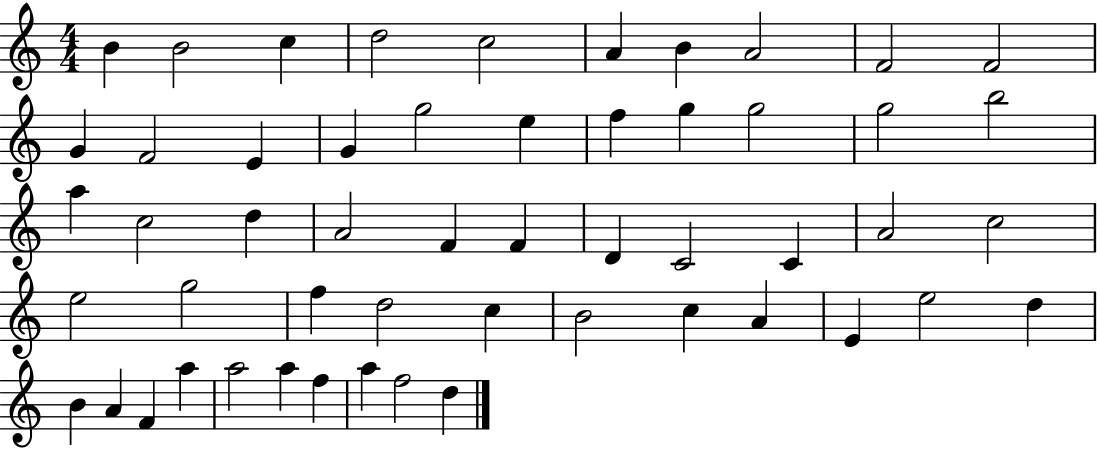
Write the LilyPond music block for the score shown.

{
  \clef treble
  \numericTimeSignature
  \time 4/4
  \key c \major
  b'4 b'2 c''4 | d''2 c''2 | a'4 b'4 a'2 | f'2 f'2 | \break g'4 f'2 e'4 | g'4 g''2 e''4 | f''4 g''4 g''2 | g''2 b''2 | \break a''4 c''2 d''4 | a'2 f'4 f'4 | d'4 c'2 c'4 | a'2 c''2 | \break e''2 g''2 | f''4 d''2 c''4 | b'2 c''4 a'4 | e'4 e''2 d''4 | \break b'4 a'4 f'4 a''4 | a''2 a''4 f''4 | a''4 f''2 d''4 | \bar "|."
}